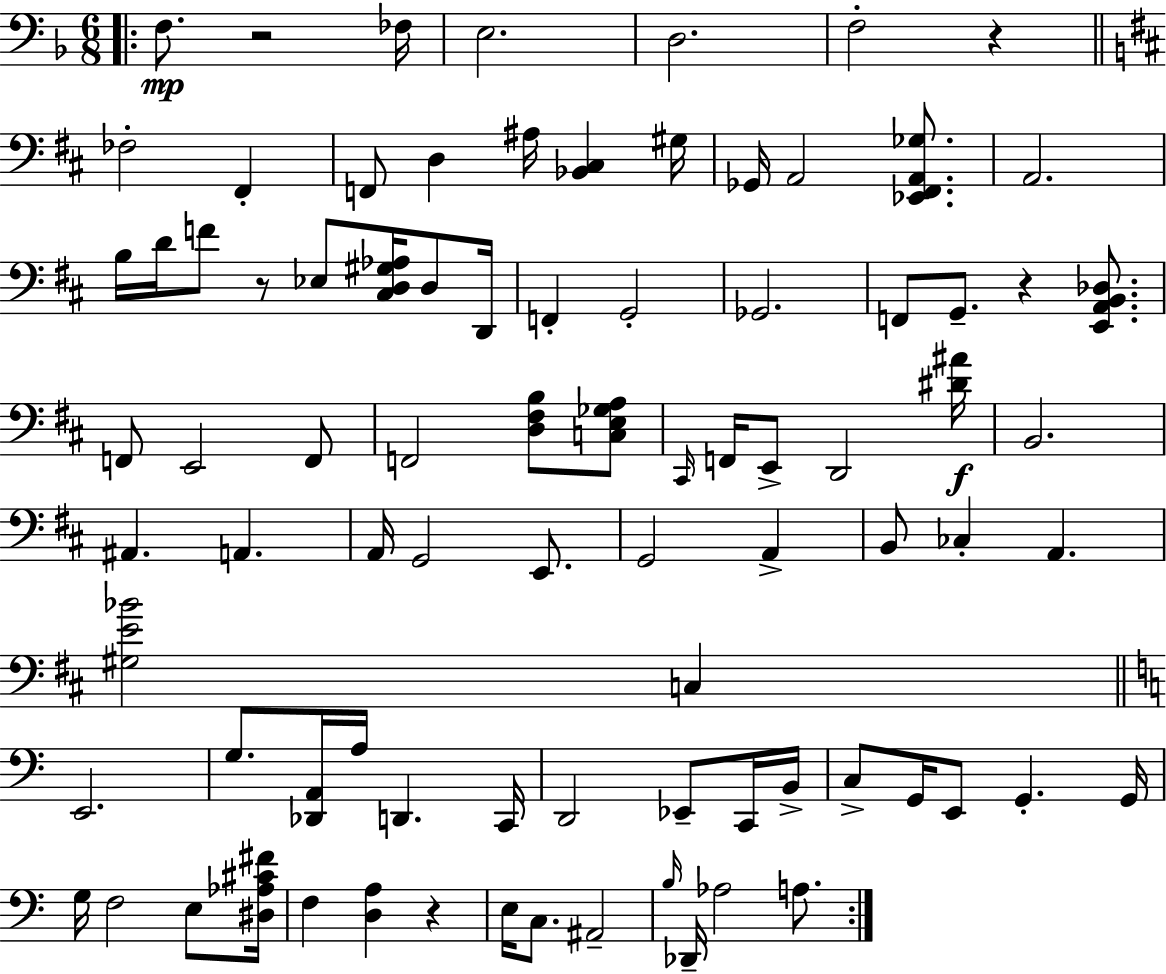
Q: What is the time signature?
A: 6/8